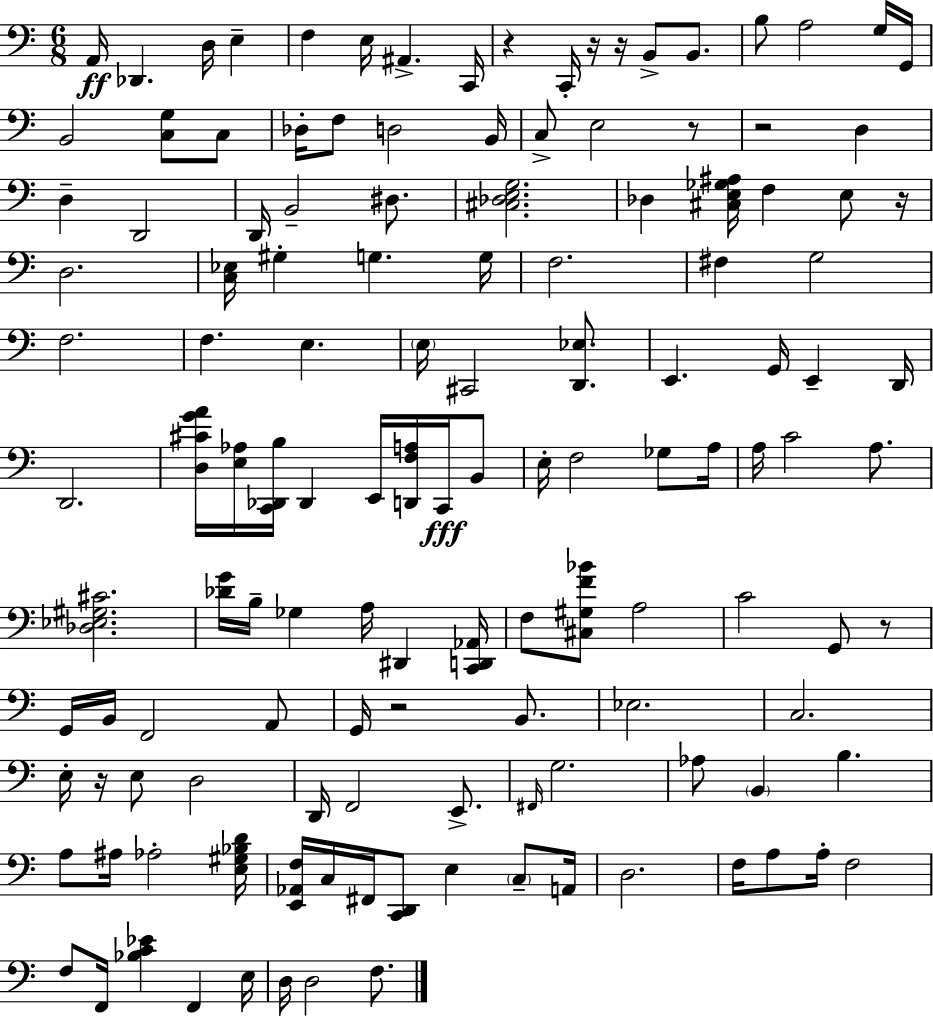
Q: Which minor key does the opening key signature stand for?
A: A minor